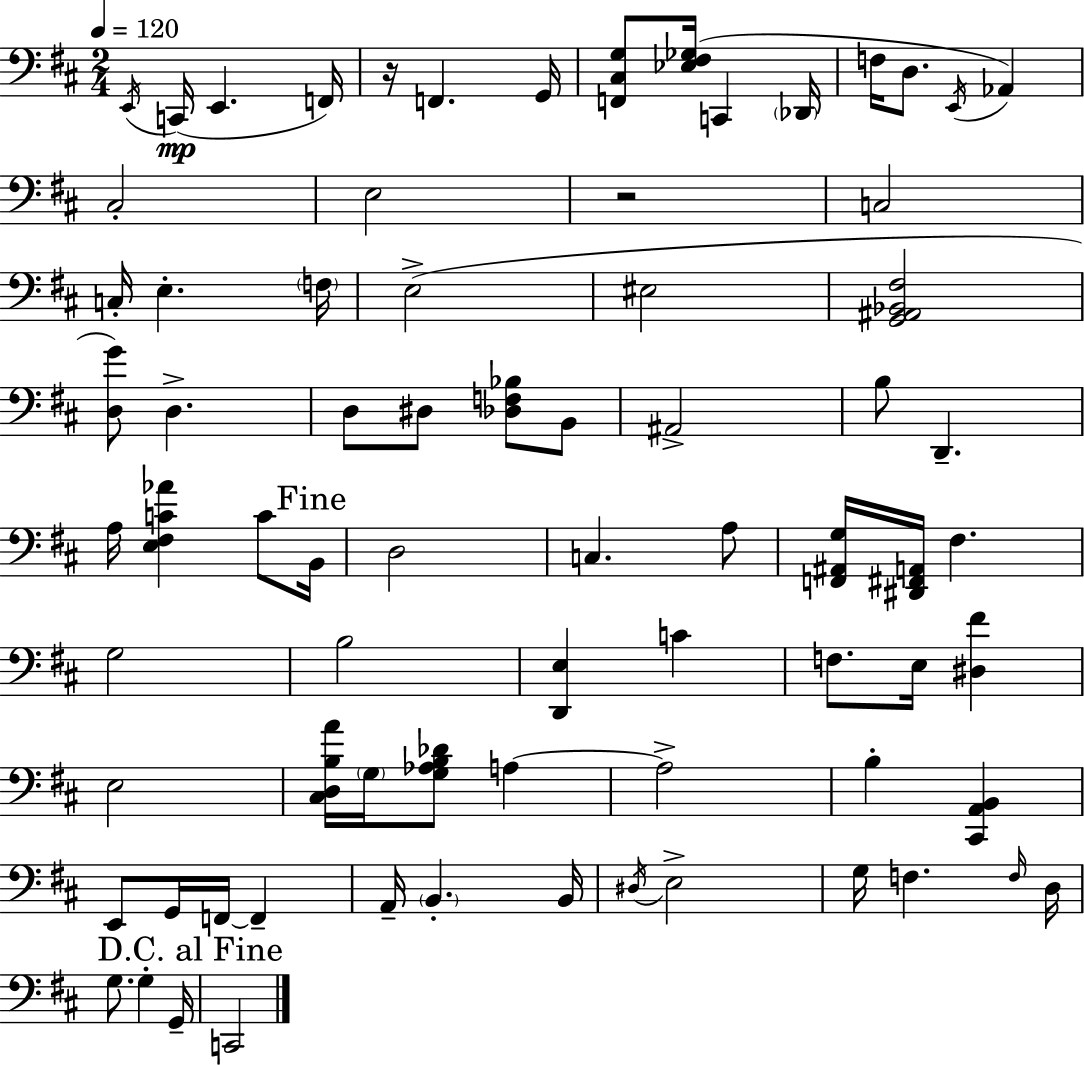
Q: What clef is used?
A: bass